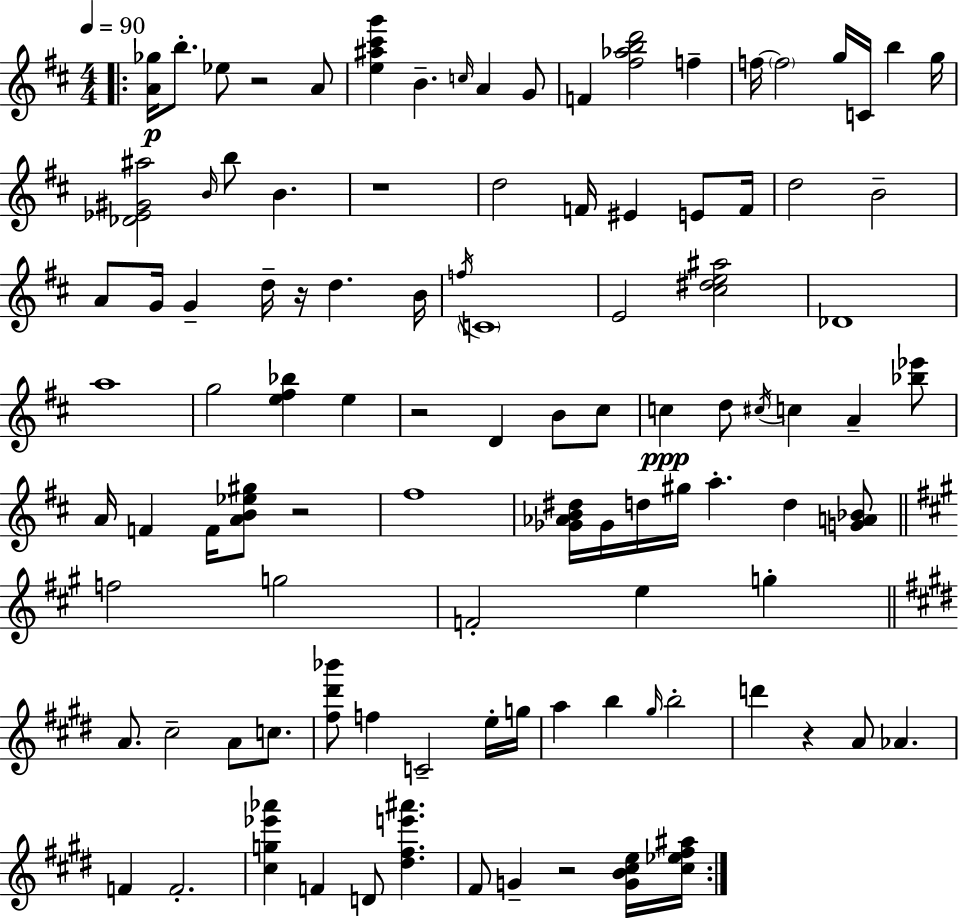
X:1
T:
M:4/4
L:1/8
Q:1/4=90
K:D
|: !p![A_g]/2 .b3/2 _e z4 A | [e^ac'g']2 !tenuto!B3 {=c/2} =A2 G | =F2 [^f_abd']4 !tenuto!=f2 | =f/2- =f4 g/2 =C/2 b2 g/2 |
[_D_E^G^a]4 {B/2} b B3 | z8 | d4 =F/2 ^E2 =E =F/2 | d4 !tenuto!B4 |
A G/2 !tenuto!G2 !tenuto!d/2 z/2 d3 B/2 | {/=f/2} =C8 | E4 [c^de^a]4 | _D8 |
a8 | g4 [ef_b]2 e2 | z4 D2 B c | !ppp!=c2 d {/^c/2} =c2 !tenuto!A2 [_b_e'] |
A/2 =F2 =F/2 [AB_e^g] z4 | f8 | [_G_AB^d]/2 _G/2 =d/2 ^g/2 .=a3 =d2 [=G=A_B] ||
K:A
=f4 =g4 | .=F4 e2 .=g2 ||
K:E
A3/2 !tenuto!c4 A =c3/2 | [fd'_b'] =f2 !tenuto!=C4 .e/2 =g/2 | a2 b2 {g/2} .b4 | =d'2 z2 A _A3 |
=F2 .=F6 | [c=g_e'_a']2 =F2 =D [^d^f=e'^a']3 | F !tenuto!=G2 z4 [=GBce]/2 [c_ef^a]/2 :|